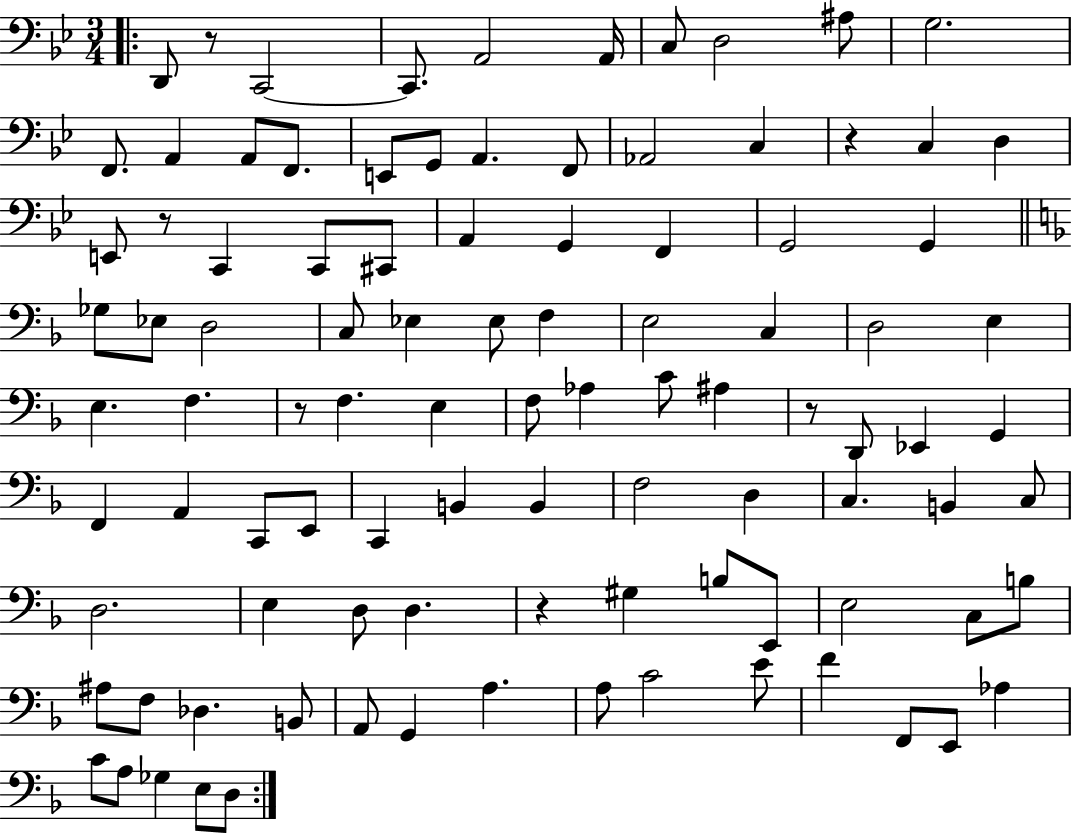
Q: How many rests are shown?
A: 6